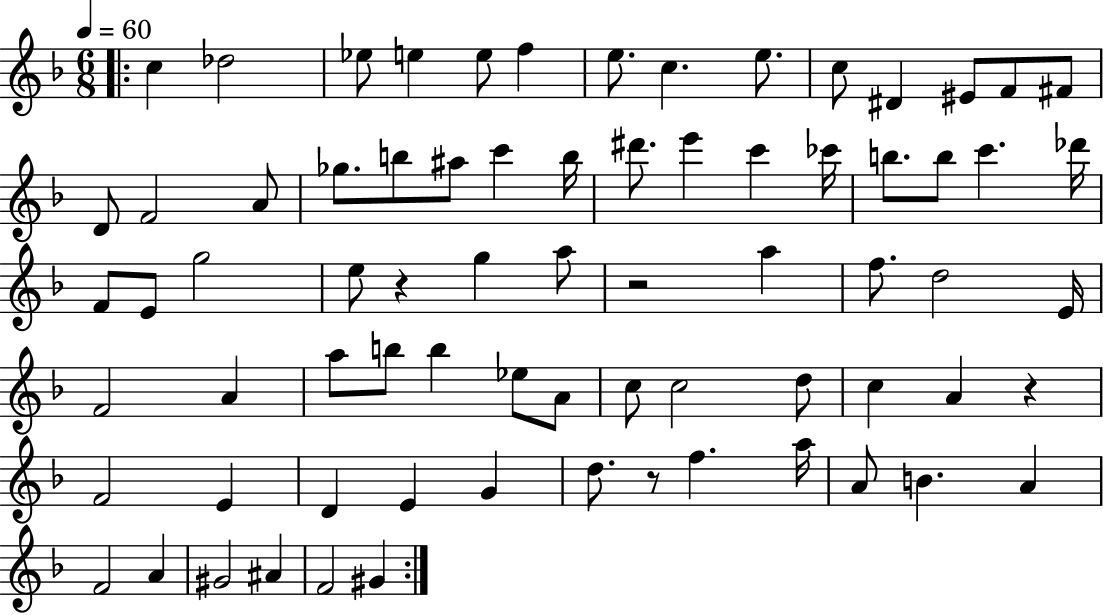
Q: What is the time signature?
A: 6/8